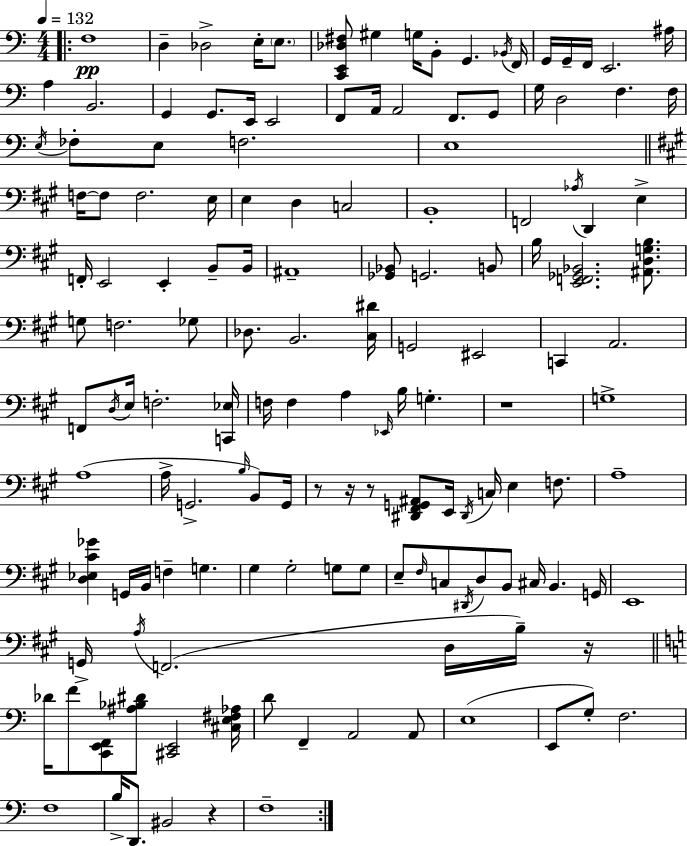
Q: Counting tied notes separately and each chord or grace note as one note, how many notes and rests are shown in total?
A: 145